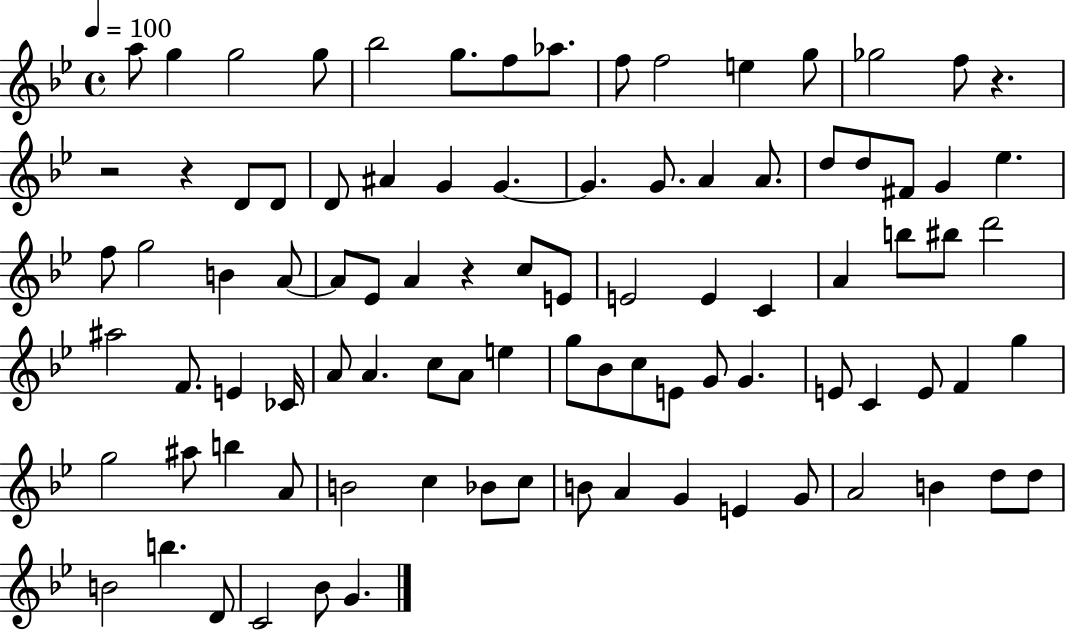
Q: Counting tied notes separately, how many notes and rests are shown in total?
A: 92